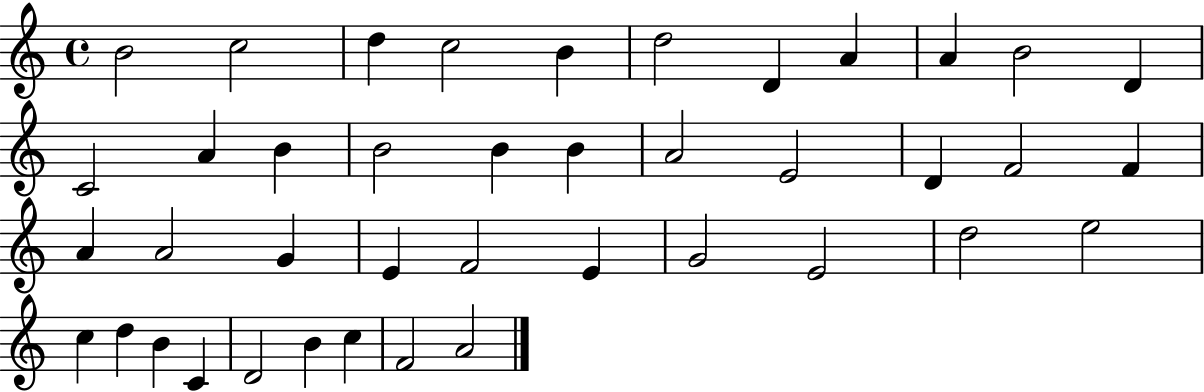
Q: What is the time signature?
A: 4/4